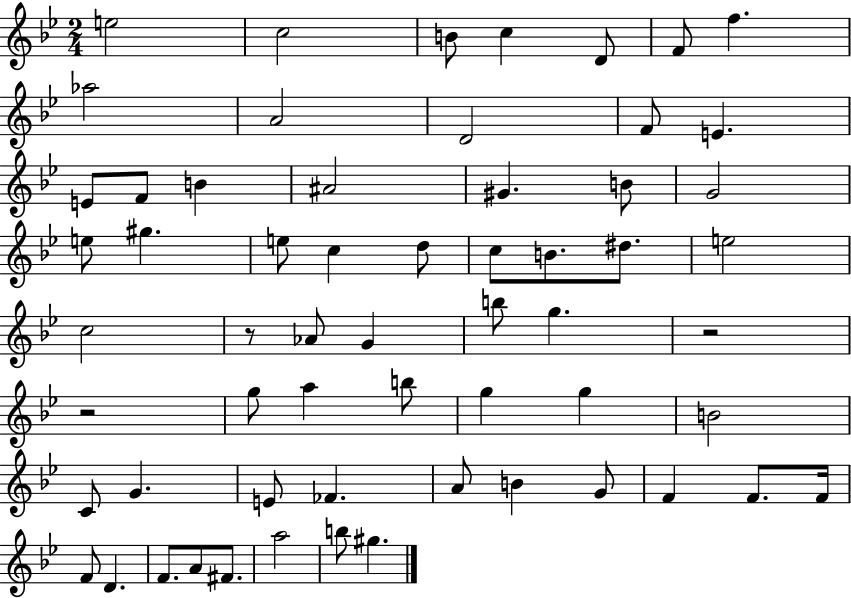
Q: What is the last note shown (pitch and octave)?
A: G#5